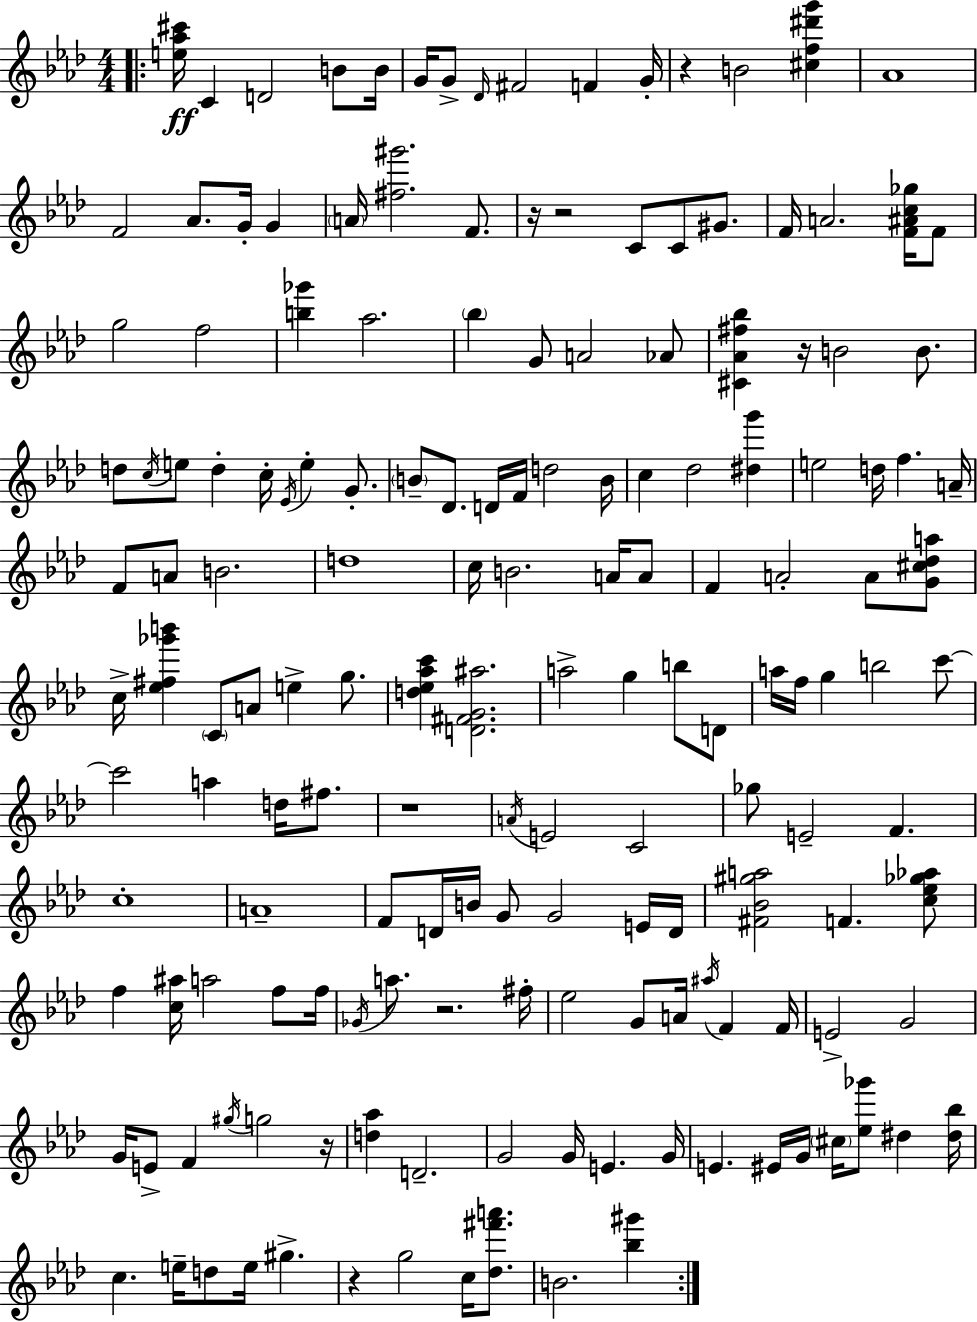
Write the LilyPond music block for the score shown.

{
  \clef treble
  \numericTimeSignature
  \time 4/4
  \key f \minor
  \repeat volta 2 { \bar ".|:" <e'' aes'' cis'''>16\ff c'4 d'2 b'8 b'16 | g'16 g'8-> \grace { des'16 } fis'2 f'4 g'16-. | r4 b'2 <cis'' f'' dis''' g'''>4 | aes'1 | \break f'2 aes'8. g'16-. g'4 | \parenthesize a'16 <fis'' gis'''>2. f'8. | r16 r2 c'8 c'8 gis'8. | f'16 a'2. <f' ais' c'' ges''>16 f'8 | \break g''2 f''2 | <b'' ges'''>4 aes''2. | \parenthesize bes''4 g'8 a'2 aes'8 | <cis' aes' fis'' bes''>4 r16 b'2 b'8. | \break d''8 \acciaccatura { c''16 } e''8 d''4-. c''16-. \acciaccatura { ees'16 } e''4-. g'8.-. | \parenthesize b'8-- des'8. d'16 f'16 d''2 b'16 | c''4 des''2 <dis'' g'''>4 | e''2 d''16 f''4. a'16-- | \break f'8 a'8 b'2. | d''1 | c''16 b'2. a'16 a'8 | f'4 a'2-. a'8 <g' cis'' des'' a''>8 | \break c''16-> <ees'' fis'' ges''' b'''>4 \parenthesize c'8 a'8 e''4-> g''8. | <d'' ees'' aes'' c'''>4 <d' fis' g' ais''>2. | a''2-> g''4 b''8 d'8 | a''16 f''16 g''4 b''2 c'''8~ | \break c'''2 a''4 d''16 fis''8. | r1 | \acciaccatura { a'16 } e'2 c'2 | ges''8 e'2-- f'4. | \break c''1-. | a'1-- | f'8 d'16 b'16 g'8 g'2 e'16 d'16 | <fis' bes' gis'' a''>2 f'4. <c'' ees'' ges'' aes''>8 | \break f''4 <c'' ais''>16 a''2 f''8 f''16 | \acciaccatura { ges'16 } a''8. r2. fis''16-. | ees''2 g'8 a'16 \acciaccatura { ais''16 } f'4 f'16 | e'2-> g'2 | \break g'16 e'8-> f'4 \acciaccatura { gis''16 } g''2 r16 | <d'' aes''>4 d'2.-- | g'2 g'16 e'4. g'16 | e'4. eis'16 g'16 \parenthesize cis''16 <ees'' ges'''>8 dis''4 <dis'' bes''>16 | \break c''4. e''16-- d''8 e''16 gis''4.-> | r4 g''2 c''16 <des'' fis''' a'''>8. | b'2. <bes'' gis'''>4 | }
}